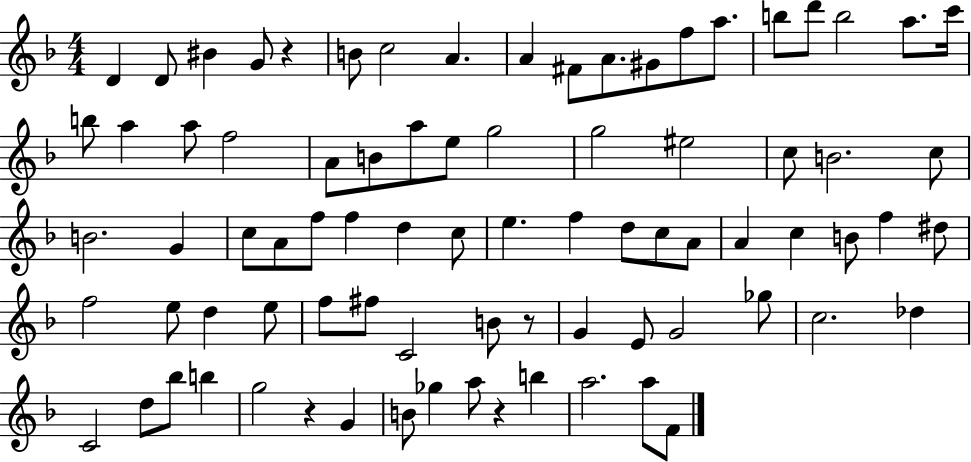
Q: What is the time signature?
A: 4/4